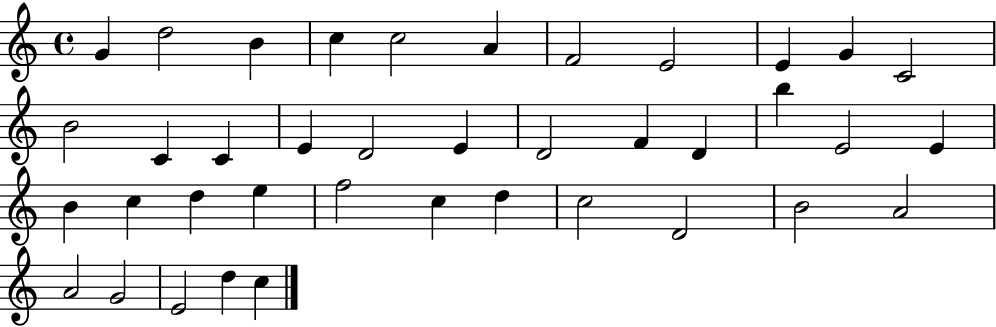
G4/q D5/h B4/q C5/q C5/h A4/q F4/h E4/h E4/q G4/q C4/h B4/h C4/q C4/q E4/q D4/h E4/q D4/h F4/q D4/q B5/q E4/h E4/q B4/q C5/q D5/q E5/q F5/h C5/q D5/q C5/h D4/h B4/h A4/h A4/h G4/h E4/h D5/q C5/q